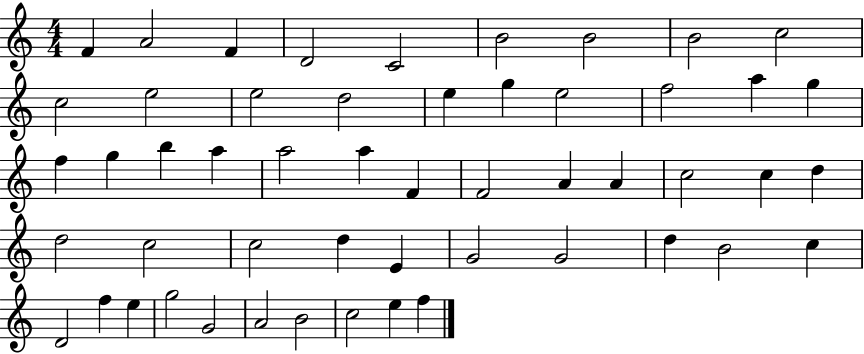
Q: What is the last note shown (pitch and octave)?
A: F5